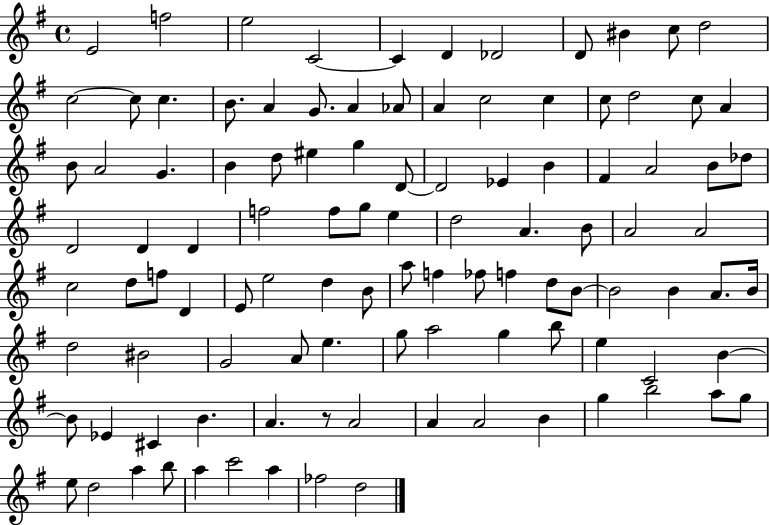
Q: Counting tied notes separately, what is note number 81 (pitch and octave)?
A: E5